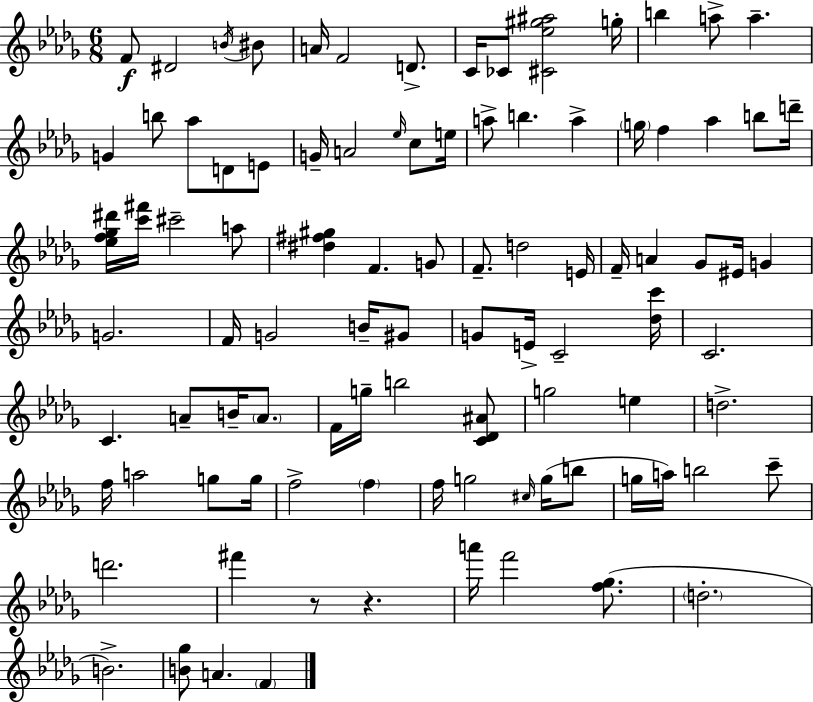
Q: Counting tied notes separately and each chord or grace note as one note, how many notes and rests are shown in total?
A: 95